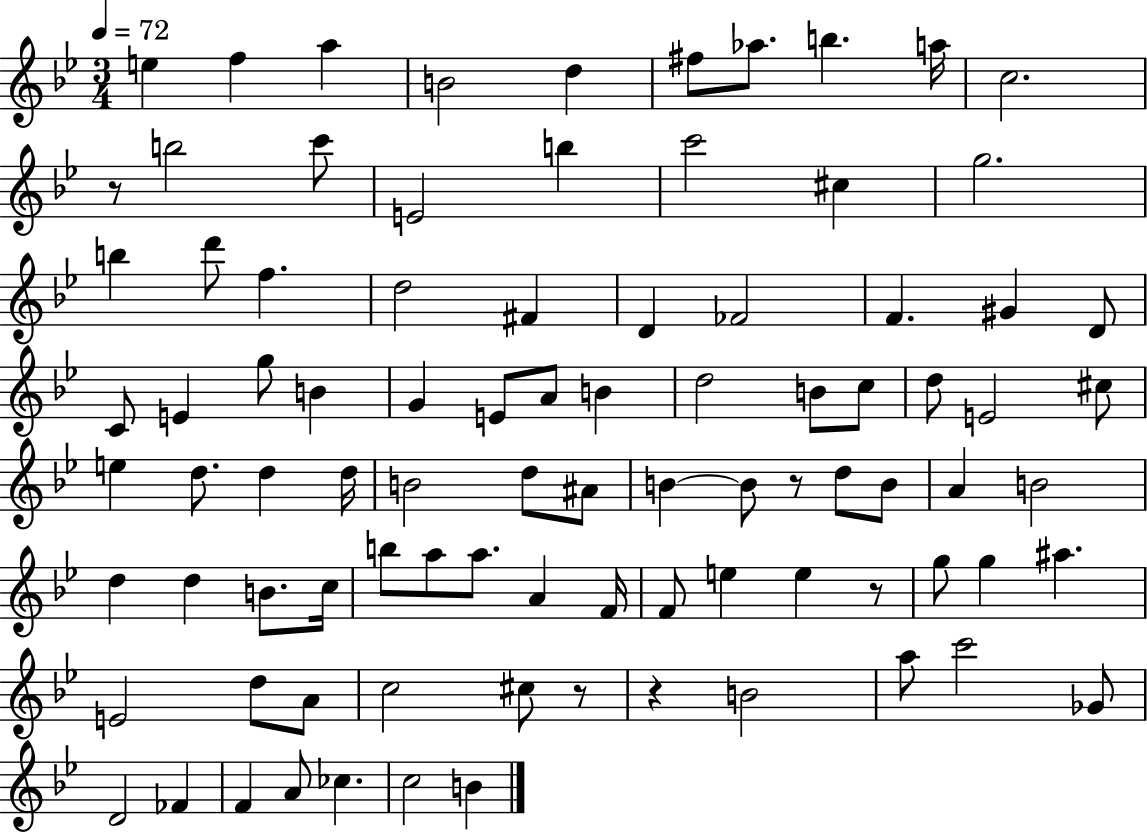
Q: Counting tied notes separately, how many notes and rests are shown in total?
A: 90